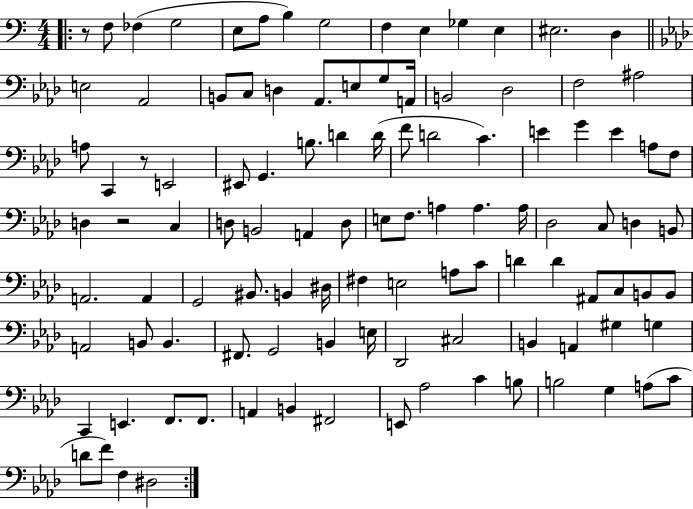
X:1
T:
M:4/4
L:1/8
K:C clef=bass
|: z F, (_F,2 G,4 | E, A, B,2) G,4 | F,2 E,2 _G,2 E,2 | ^E,6 D,2 ||
K:Fm clef=bass
=E,4 A,,4 | =B,, C, =D,2 A,,3/2 =E, G, =A,,/2 | =B,,4 D,4 | F,4 ^A,4 |
=A, C,,2 z =E,,4 | ^E,, G,,3 =B,3/2 =D2 (=D/2 | F =D4 C3) | =E2 G2 =E2 =A, F, |
=D,2 z4 C,2 | =D, =B,,4 =A,,2 =D, | =E, F,3/2 =A,2 =A,3 =A,/2 | D,4 C, =D,2 =B,, |
=A,,6 =A,,2 | G,,4 ^B,,3/2 =B,,2 ^D,/2 | ^F,2 =E,4 =A, C | =D2 =D2 ^A,, C, =B,, =B,, |
=A,,4 =B,, =B,,3 | ^F,,3/2 G,,4 =B,,2 =E,/2 | D,,4 ^C,4 | =B,,2 =A,,2 ^G,2 =G,2 |
C,,2 =E,,3 F,,3/2 F,,3/2 | =A,,2 =B,,2 ^F,,4 | =E,, A,4 C2 =B, | =B,4 G,2 (=A, C |
=D F) F,2 ^D,4 :|